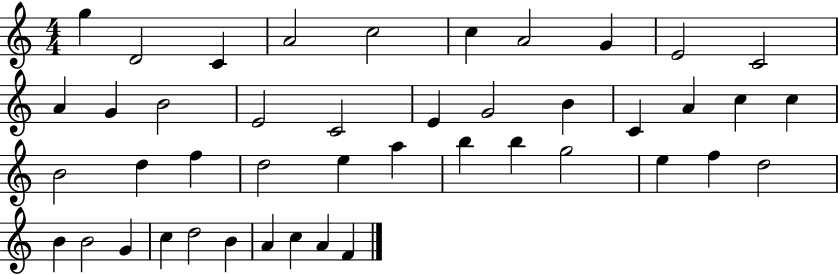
{
  \clef treble
  \numericTimeSignature
  \time 4/4
  \key c \major
  g''4 d'2 c'4 | a'2 c''2 | c''4 a'2 g'4 | e'2 c'2 | \break a'4 g'4 b'2 | e'2 c'2 | e'4 g'2 b'4 | c'4 a'4 c''4 c''4 | \break b'2 d''4 f''4 | d''2 e''4 a''4 | b''4 b''4 g''2 | e''4 f''4 d''2 | \break b'4 b'2 g'4 | c''4 d''2 b'4 | a'4 c''4 a'4 f'4 | \bar "|."
}